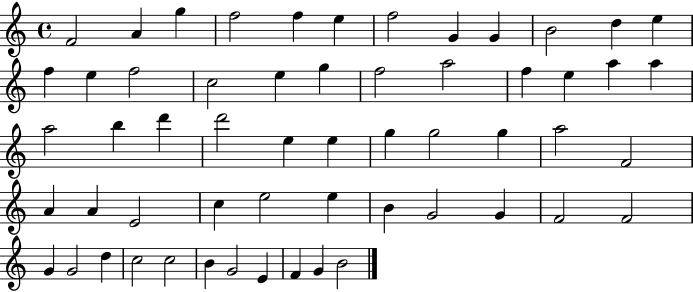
F4/h A4/q G5/q F5/h F5/q E5/q F5/h G4/q G4/q B4/h D5/q E5/q F5/q E5/q F5/h C5/h E5/q G5/q F5/h A5/h F5/q E5/q A5/q A5/q A5/h B5/q D6/q D6/h E5/q E5/q G5/q G5/h G5/q A5/h F4/h A4/q A4/q E4/h C5/q E5/h E5/q B4/q G4/h G4/q F4/h F4/h G4/q G4/h D5/q C5/h C5/h B4/q G4/h E4/q F4/q G4/q B4/h